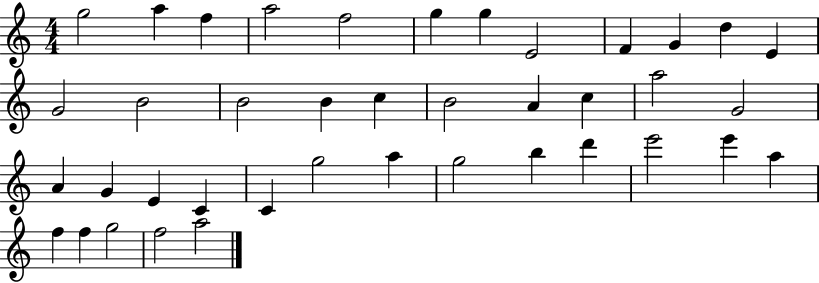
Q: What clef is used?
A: treble